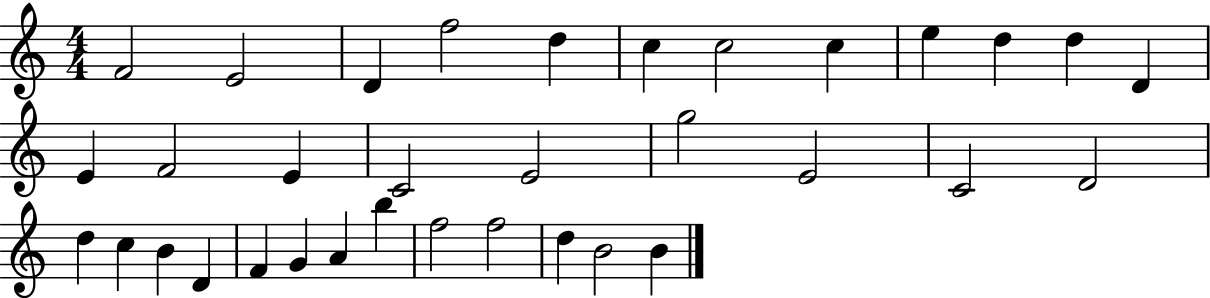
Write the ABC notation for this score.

X:1
T:
M:4/4
L:1/8
K:C
F4 E4 | D2 f4 d2 | c2 c4 c2 | e2 d2 d2 D2 |
E2 F4 E2 | C4 E4 | g4 E4 | C4 D4 |
d2 c2 B2 D2 | F2 G2 A2 b2 | f4 f4 | d2 B4 B2 |]